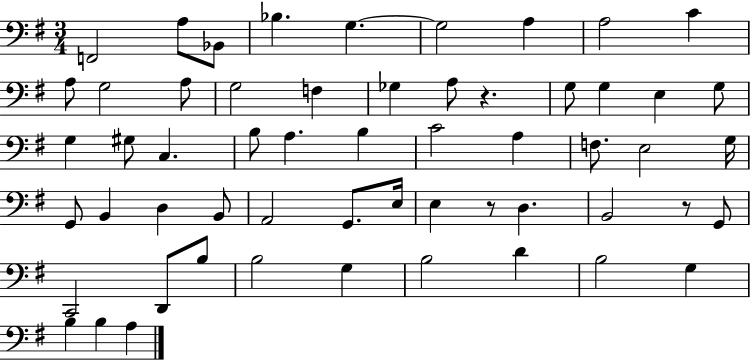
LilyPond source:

{
  \clef bass
  \numericTimeSignature
  \time 3/4
  \key g \major
  f,2 a8 bes,8 | bes4. g4.~ | g2 a4 | a2 c'4 | \break a8 g2 a8 | g2 f4 | ges4 a8 r4. | g8 g4 e4 g8 | \break g4 gis8 c4. | b8 a4. b4 | c'2 a4 | f8. e2 g16 | \break g,8 b,4 d4 b,8 | a,2 g,8. e16 | e4 r8 d4. | b,2 r8 g,8 | \break c,2 d,8 b8 | b2 g4 | b2 d'4 | b2 g4 | \break b4 b4 a4 | \bar "|."
}